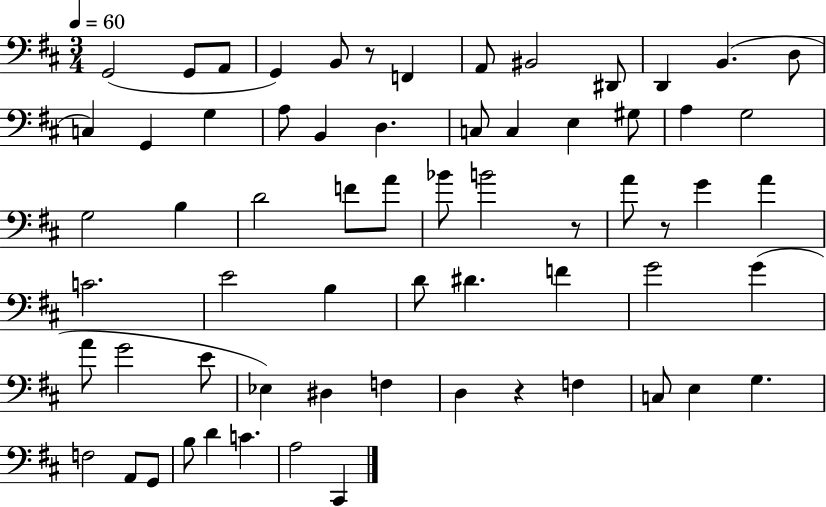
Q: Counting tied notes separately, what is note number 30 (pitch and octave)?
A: Bb4